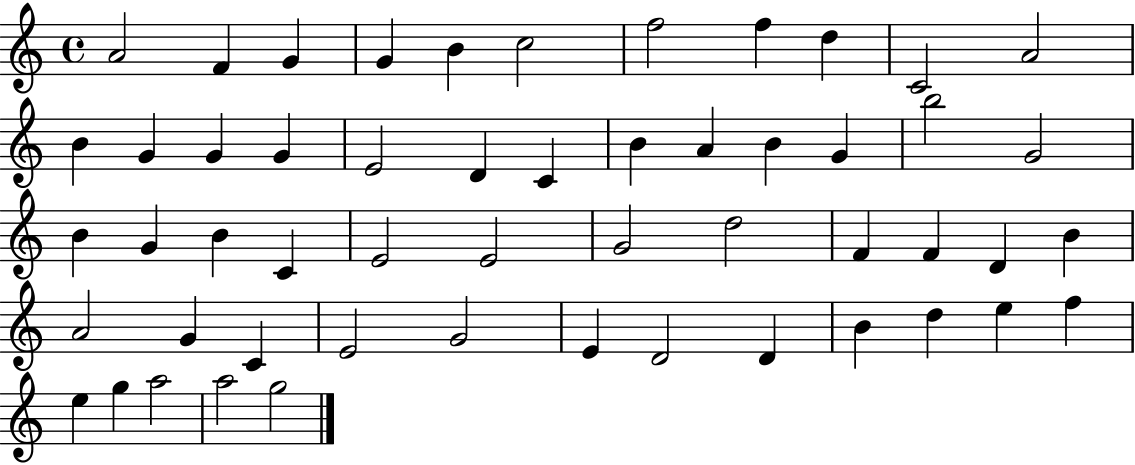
{
  \clef treble
  \time 4/4
  \defaultTimeSignature
  \key c \major
  a'2 f'4 g'4 | g'4 b'4 c''2 | f''2 f''4 d''4 | c'2 a'2 | \break b'4 g'4 g'4 g'4 | e'2 d'4 c'4 | b'4 a'4 b'4 g'4 | b''2 g'2 | \break b'4 g'4 b'4 c'4 | e'2 e'2 | g'2 d''2 | f'4 f'4 d'4 b'4 | \break a'2 g'4 c'4 | e'2 g'2 | e'4 d'2 d'4 | b'4 d''4 e''4 f''4 | \break e''4 g''4 a''2 | a''2 g''2 | \bar "|."
}